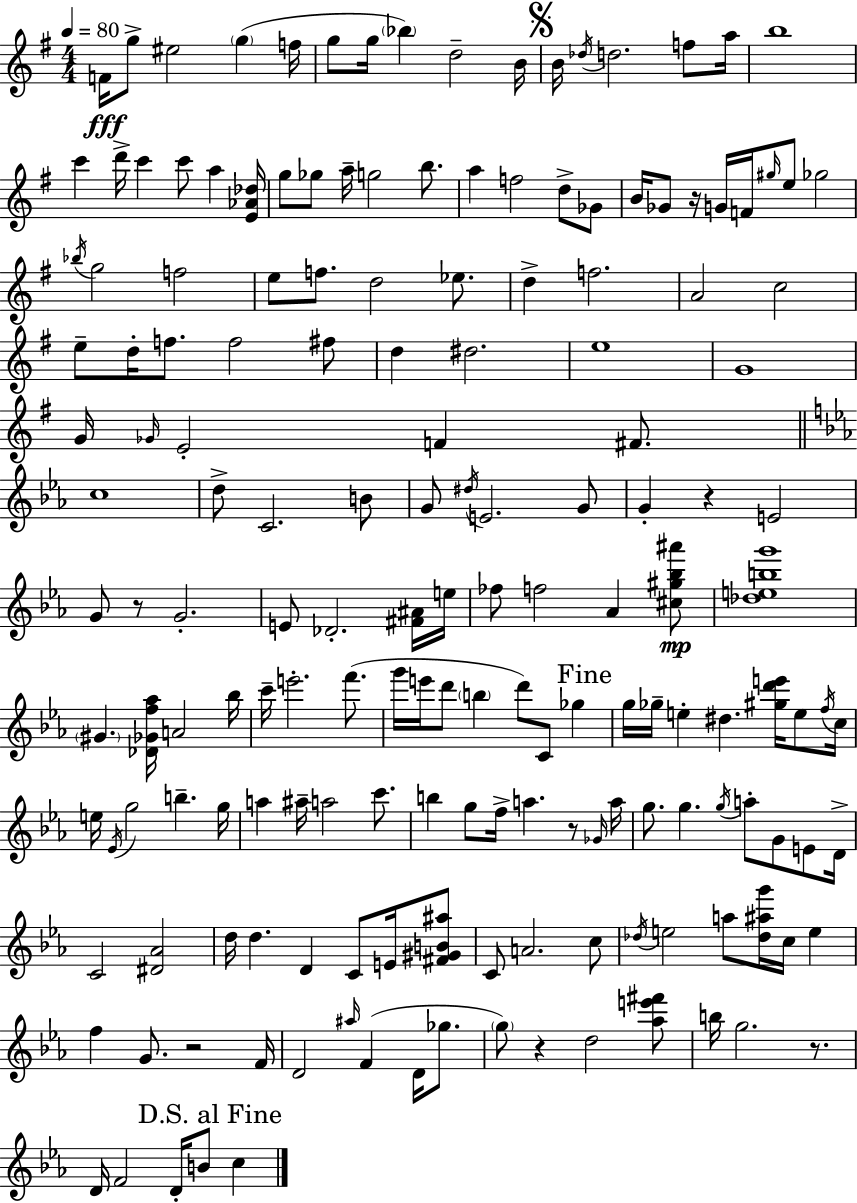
F4/s G5/e E#5/h G5/q F5/s G5/e G5/s Bb5/q D5/h B4/s B4/s {Db5/s} D5/h. F5/e A5/s B5/w C6/q D6/s C6/q C6/e A5/q [E4,Ab4,Db5]/s G5/e Gb5/e A5/s G5/h B5/e. A5/q F5/h D5/e Gb4/e B4/s Gb4/e R/s G4/s F4/s {G#5/s} E5/e Gb5/h {Bb5/s} G5/h F5/h E5/e F5/e. D5/h Eb5/e. D5/q F5/h. A4/h C5/h E5/e D5/s F5/e. F5/h F#5/e D5/q D#5/h. E5/w G4/w G4/s {Gb4/s} E4/h F4/q F#4/e. C5/w D5/e C4/h. B4/e G4/e {D#5/s} E4/h. G4/e G4/q R/q E4/h G4/e R/e G4/h. E4/e Db4/h. [F#4,A#4]/s E5/s Fb5/e F5/h Ab4/q [C#5,G#5,Bb5,A#6]/e [Db5,E5,B5,G6]/w G#4/q. [Db4,Gb4,F5,Ab5]/s A4/h Bb5/s C6/s E6/h. F6/e. G6/s E6/s D6/e B5/q D6/e C4/e Gb5/q G5/s Gb5/s E5/q D#5/q. [G#5,D6,E6]/s E5/e {F5/s} C5/s E5/s {Eb4/s} G5/h B5/q. G5/s A5/q A#5/s A5/h C6/e. B5/q G5/e F5/s A5/q. R/e {Gb4/s} A5/s G5/e. G5/q. {G5/s} A5/e G4/e E4/e D4/s C4/h [D#4,Ab4]/h D5/s D5/q. D4/q C4/e E4/s [F#4,G#4,B4,A#5]/e C4/e A4/h. C5/e {Db5/s} E5/h A5/e [Db5,A#5,G6]/s C5/s E5/q F5/q G4/e. R/h F4/s D4/h {A#5/s} F4/q D4/s Gb5/e. G5/e R/q D5/h [Ab5,E6,F#6]/e B5/s G5/h. R/e. D4/s F4/h D4/s B4/e C5/q